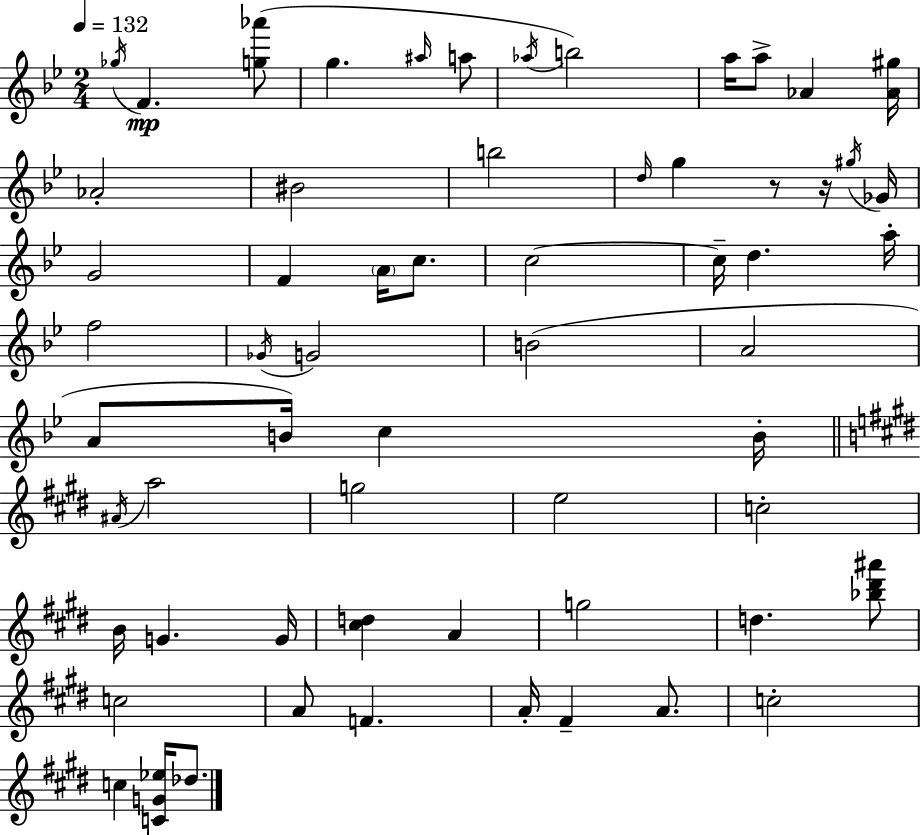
X:1
T:
M:2/4
L:1/8
Q:1/4=132
K:Bb
{/_g/2} !mp!F3 ([=g_a'] | g3 {^a/2} =a | {/_a/2} =b4) | a/2 !accent!a _A2 [_A^g]/2 |
._A4 | ^B4 | =b4 | {d/2} g2 z z/2 {/^g/2} _G/2 |
G4 | F2 A/2 c3/2 | c4- | !tenuto!c/2 d3 .a/2 |
f4 | {/_G/2} =G4 | (=B4 | A4 |
A =B/2) c2 .=B/2 ||
K:E
{/^A/2} =a4 | =g4 | e4 | .=c4 |
B/2 =G3 =G/2 | [c=d]2 A2 | =g4 | =d3 [_b^d'^a'] |
=c4 | A =F3 | .A/2 !tenuto!F2 A3/2 | .=c4 |
=c2 [=C=G_e]/2 _d3/2 |]